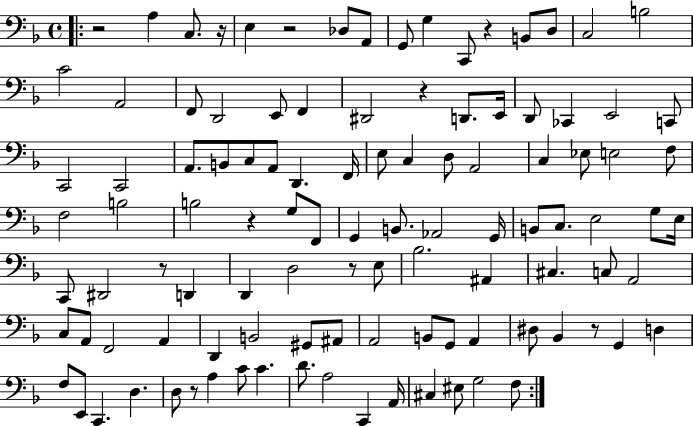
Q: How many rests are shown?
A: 10